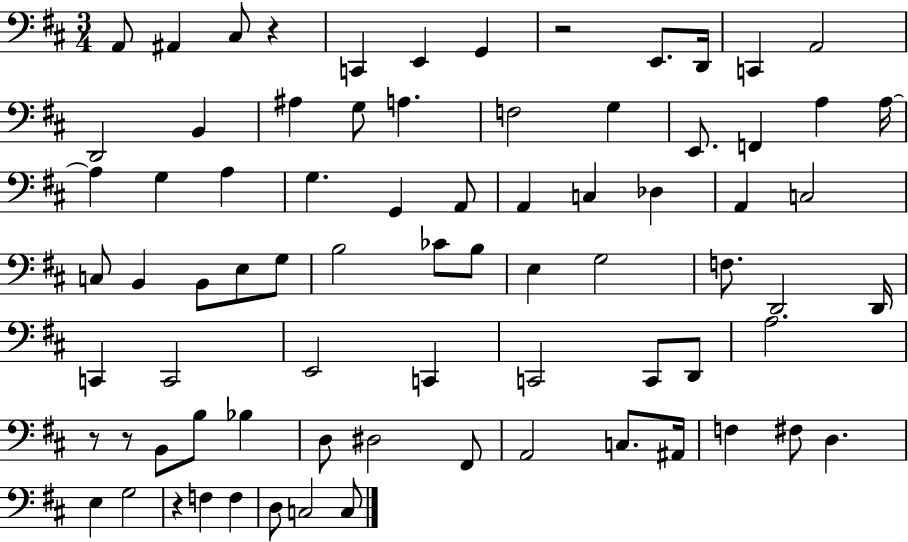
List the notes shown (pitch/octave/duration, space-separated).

A2/e A#2/q C#3/e R/q C2/q E2/q G2/q R/h E2/e. D2/s C2/q A2/h D2/h B2/q A#3/q G3/e A3/q. F3/h G3/q E2/e. F2/q A3/q A3/s A3/q G3/q A3/q G3/q. G2/q A2/e A2/q C3/q Db3/q A2/q C3/h C3/e B2/q B2/e E3/e G3/e B3/h Cb4/e B3/e E3/q G3/h F3/e. D2/h D2/s C2/q C2/h E2/h C2/q C2/h C2/e D2/e A3/h. R/e R/e B2/e B3/e Bb3/q D3/e D#3/h F#2/e A2/h C3/e. A#2/s F3/q F#3/e D3/q. E3/q G3/h R/q F3/q F3/q D3/e C3/h C3/e